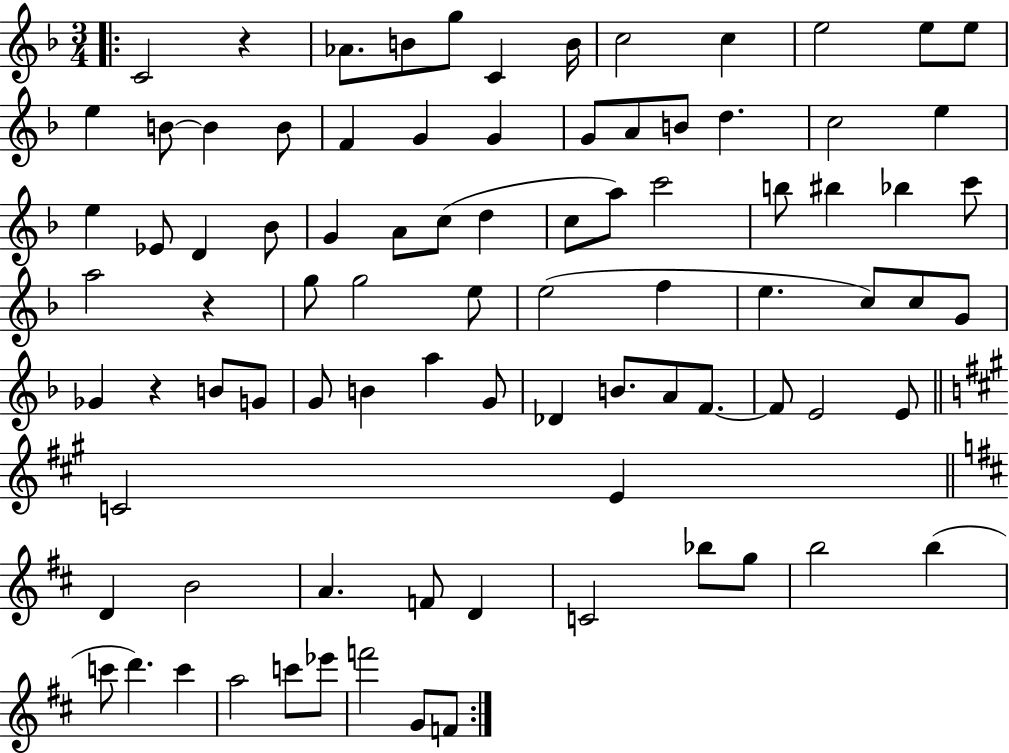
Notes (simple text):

C4/h R/q Ab4/e. B4/e G5/e C4/q B4/s C5/h C5/q E5/h E5/e E5/e E5/q B4/e B4/q B4/e F4/q G4/q G4/q G4/e A4/e B4/e D5/q. C5/h E5/q E5/q Eb4/e D4/q Bb4/e G4/q A4/e C5/e D5/q C5/e A5/e C6/h B5/e B#5/q Bb5/q C6/e A5/h R/q G5/e G5/h E5/e E5/h F5/q E5/q. C5/e C5/e G4/e Gb4/q R/q B4/e G4/e G4/e B4/q A5/q G4/e Db4/q B4/e. A4/e F4/e. F4/e E4/h E4/e C4/h E4/q D4/q B4/h A4/q. F4/e D4/q C4/h Bb5/e G5/e B5/h B5/q C6/e D6/q. C6/q A5/h C6/e Eb6/e F6/h G4/e F4/e